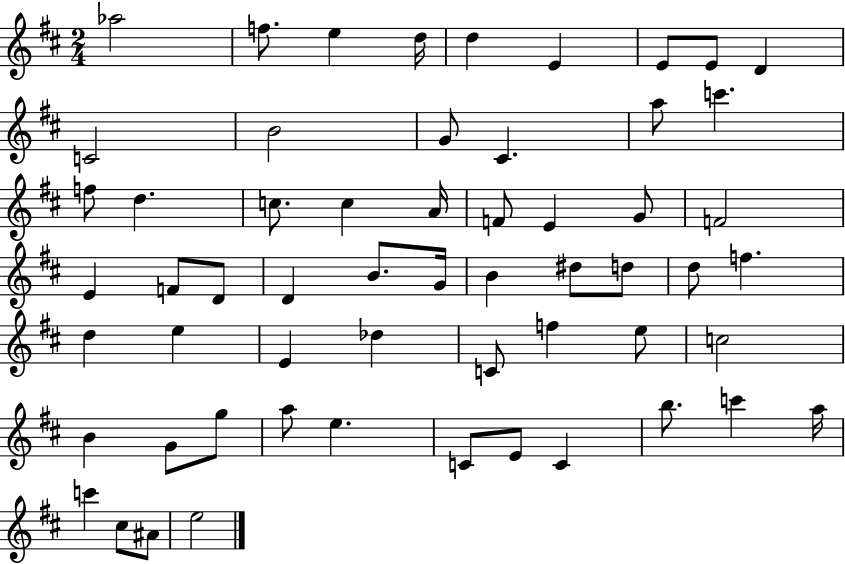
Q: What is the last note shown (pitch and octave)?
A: E5